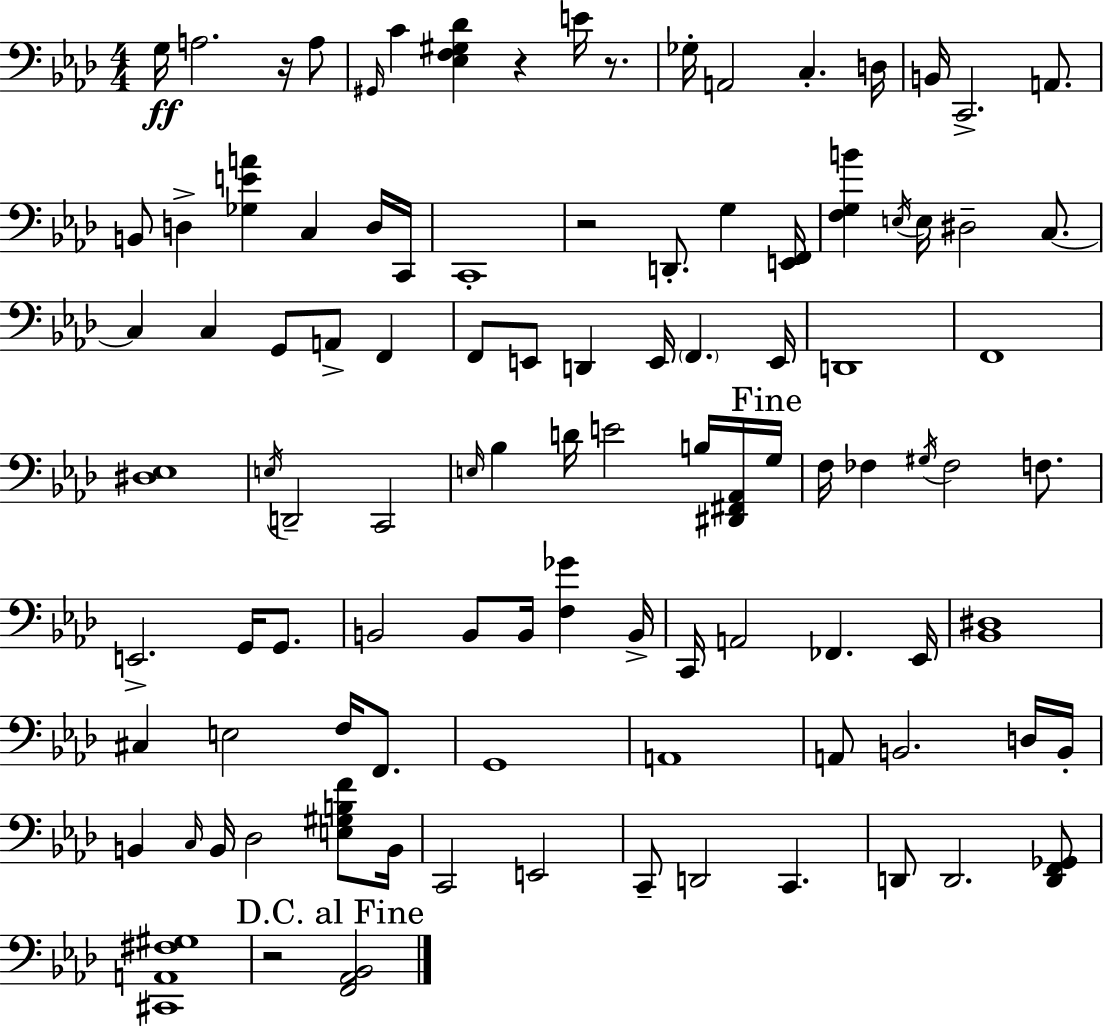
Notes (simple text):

G3/s A3/h. R/s A3/e {G#2/s} C4/q [Eb3,F3,G#3,Db4]/q R/q E4/s R/e. Gb3/s A2/h C3/q. D3/s B2/s C2/h. A2/e. B2/e D3/q [Gb3,E4,A4]/q C3/q D3/s C2/s C2/w R/h D2/e. G3/q [E2,F2]/s [F3,G3,B4]/q {E3/s} E3/s D#3/h C3/e. C3/q C3/q G2/e A2/e F2/q F2/e E2/e D2/q E2/s F2/q. E2/s D2/w F2/w [D#3,Eb3]/w {E3/s} D2/h C2/h {E3/s} Bb3/q D4/s E4/h B3/s [D#2,F#2,Ab2]/s G3/s F3/s Fb3/q {G#3/s} Fb3/h F3/e. E2/h. G2/s G2/e. B2/h B2/e B2/s [F3,Gb4]/q B2/s C2/s A2/h Fb2/q. Eb2/s [Bb2,D#3]/w C#3/q E3/h F3/s F2/e. G2/w A2/w A2/e B2/h. D3/s B2/s B2/q {C3/s} B2/s Db3/h [E3,G#3,B3,F4]/e B2/s C2/h E2/h C2/e D2/h C2/q. D2/e D2/h. [D2,F2,Gb2]/e [C#2,A2,F#3,G#3]/w R/h [F2,Ab2,Bb2]/h